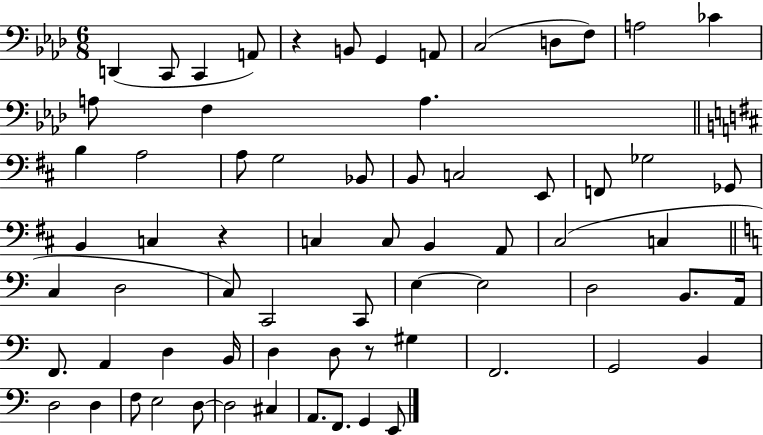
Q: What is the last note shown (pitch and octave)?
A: E2